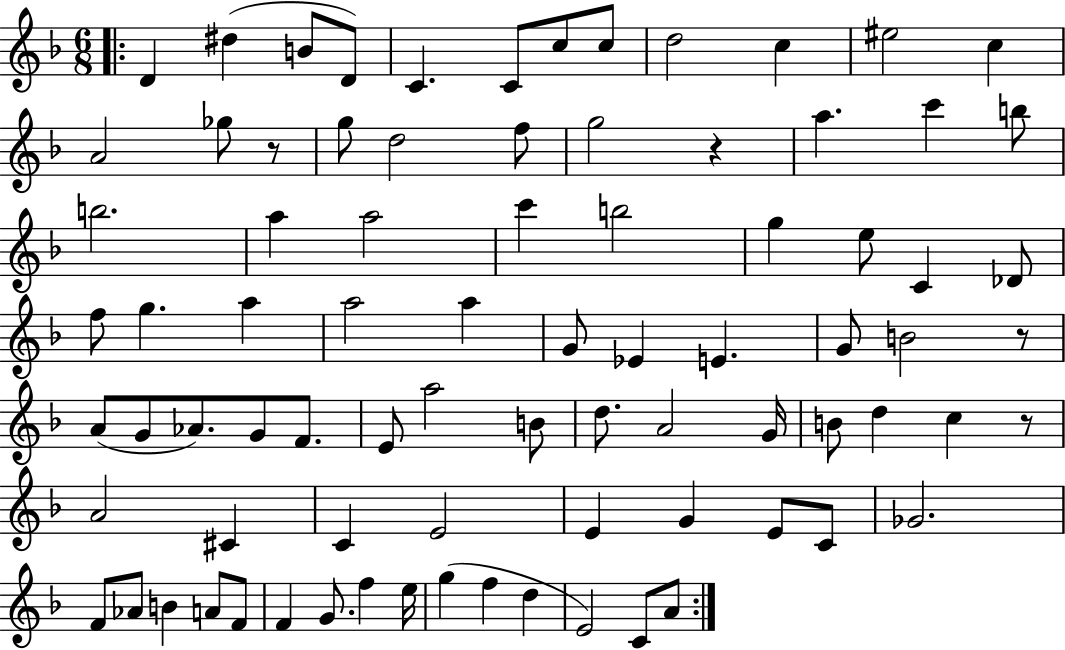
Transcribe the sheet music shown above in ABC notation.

X:1
T:
M:6/8
L:1/8
K:F
|: D2 (^d2 =B =D) | C3 C c c | d4 c2 | ^e4 c2 |
A4 _g z | g d4 f | g4 z2 | a3 c'2 =b |
=b6 | a2 a4 | c'2 =b4 | g2 e C2 _D |
f g3 a2 | a4 a2 | G _E2 =E3 | G =B4 z |
(A G _A3/2) G F3/2 | E a4 =B | d3/2 A4 G/2 | =B d2 c2 z |
A4 ^C2 | C2 E4 | E2 G2 E C | _G6 |
F _A =B2 =A F | F2 G3/2 f2 e/2 | (g2 f2 d2 | E4) C A :|